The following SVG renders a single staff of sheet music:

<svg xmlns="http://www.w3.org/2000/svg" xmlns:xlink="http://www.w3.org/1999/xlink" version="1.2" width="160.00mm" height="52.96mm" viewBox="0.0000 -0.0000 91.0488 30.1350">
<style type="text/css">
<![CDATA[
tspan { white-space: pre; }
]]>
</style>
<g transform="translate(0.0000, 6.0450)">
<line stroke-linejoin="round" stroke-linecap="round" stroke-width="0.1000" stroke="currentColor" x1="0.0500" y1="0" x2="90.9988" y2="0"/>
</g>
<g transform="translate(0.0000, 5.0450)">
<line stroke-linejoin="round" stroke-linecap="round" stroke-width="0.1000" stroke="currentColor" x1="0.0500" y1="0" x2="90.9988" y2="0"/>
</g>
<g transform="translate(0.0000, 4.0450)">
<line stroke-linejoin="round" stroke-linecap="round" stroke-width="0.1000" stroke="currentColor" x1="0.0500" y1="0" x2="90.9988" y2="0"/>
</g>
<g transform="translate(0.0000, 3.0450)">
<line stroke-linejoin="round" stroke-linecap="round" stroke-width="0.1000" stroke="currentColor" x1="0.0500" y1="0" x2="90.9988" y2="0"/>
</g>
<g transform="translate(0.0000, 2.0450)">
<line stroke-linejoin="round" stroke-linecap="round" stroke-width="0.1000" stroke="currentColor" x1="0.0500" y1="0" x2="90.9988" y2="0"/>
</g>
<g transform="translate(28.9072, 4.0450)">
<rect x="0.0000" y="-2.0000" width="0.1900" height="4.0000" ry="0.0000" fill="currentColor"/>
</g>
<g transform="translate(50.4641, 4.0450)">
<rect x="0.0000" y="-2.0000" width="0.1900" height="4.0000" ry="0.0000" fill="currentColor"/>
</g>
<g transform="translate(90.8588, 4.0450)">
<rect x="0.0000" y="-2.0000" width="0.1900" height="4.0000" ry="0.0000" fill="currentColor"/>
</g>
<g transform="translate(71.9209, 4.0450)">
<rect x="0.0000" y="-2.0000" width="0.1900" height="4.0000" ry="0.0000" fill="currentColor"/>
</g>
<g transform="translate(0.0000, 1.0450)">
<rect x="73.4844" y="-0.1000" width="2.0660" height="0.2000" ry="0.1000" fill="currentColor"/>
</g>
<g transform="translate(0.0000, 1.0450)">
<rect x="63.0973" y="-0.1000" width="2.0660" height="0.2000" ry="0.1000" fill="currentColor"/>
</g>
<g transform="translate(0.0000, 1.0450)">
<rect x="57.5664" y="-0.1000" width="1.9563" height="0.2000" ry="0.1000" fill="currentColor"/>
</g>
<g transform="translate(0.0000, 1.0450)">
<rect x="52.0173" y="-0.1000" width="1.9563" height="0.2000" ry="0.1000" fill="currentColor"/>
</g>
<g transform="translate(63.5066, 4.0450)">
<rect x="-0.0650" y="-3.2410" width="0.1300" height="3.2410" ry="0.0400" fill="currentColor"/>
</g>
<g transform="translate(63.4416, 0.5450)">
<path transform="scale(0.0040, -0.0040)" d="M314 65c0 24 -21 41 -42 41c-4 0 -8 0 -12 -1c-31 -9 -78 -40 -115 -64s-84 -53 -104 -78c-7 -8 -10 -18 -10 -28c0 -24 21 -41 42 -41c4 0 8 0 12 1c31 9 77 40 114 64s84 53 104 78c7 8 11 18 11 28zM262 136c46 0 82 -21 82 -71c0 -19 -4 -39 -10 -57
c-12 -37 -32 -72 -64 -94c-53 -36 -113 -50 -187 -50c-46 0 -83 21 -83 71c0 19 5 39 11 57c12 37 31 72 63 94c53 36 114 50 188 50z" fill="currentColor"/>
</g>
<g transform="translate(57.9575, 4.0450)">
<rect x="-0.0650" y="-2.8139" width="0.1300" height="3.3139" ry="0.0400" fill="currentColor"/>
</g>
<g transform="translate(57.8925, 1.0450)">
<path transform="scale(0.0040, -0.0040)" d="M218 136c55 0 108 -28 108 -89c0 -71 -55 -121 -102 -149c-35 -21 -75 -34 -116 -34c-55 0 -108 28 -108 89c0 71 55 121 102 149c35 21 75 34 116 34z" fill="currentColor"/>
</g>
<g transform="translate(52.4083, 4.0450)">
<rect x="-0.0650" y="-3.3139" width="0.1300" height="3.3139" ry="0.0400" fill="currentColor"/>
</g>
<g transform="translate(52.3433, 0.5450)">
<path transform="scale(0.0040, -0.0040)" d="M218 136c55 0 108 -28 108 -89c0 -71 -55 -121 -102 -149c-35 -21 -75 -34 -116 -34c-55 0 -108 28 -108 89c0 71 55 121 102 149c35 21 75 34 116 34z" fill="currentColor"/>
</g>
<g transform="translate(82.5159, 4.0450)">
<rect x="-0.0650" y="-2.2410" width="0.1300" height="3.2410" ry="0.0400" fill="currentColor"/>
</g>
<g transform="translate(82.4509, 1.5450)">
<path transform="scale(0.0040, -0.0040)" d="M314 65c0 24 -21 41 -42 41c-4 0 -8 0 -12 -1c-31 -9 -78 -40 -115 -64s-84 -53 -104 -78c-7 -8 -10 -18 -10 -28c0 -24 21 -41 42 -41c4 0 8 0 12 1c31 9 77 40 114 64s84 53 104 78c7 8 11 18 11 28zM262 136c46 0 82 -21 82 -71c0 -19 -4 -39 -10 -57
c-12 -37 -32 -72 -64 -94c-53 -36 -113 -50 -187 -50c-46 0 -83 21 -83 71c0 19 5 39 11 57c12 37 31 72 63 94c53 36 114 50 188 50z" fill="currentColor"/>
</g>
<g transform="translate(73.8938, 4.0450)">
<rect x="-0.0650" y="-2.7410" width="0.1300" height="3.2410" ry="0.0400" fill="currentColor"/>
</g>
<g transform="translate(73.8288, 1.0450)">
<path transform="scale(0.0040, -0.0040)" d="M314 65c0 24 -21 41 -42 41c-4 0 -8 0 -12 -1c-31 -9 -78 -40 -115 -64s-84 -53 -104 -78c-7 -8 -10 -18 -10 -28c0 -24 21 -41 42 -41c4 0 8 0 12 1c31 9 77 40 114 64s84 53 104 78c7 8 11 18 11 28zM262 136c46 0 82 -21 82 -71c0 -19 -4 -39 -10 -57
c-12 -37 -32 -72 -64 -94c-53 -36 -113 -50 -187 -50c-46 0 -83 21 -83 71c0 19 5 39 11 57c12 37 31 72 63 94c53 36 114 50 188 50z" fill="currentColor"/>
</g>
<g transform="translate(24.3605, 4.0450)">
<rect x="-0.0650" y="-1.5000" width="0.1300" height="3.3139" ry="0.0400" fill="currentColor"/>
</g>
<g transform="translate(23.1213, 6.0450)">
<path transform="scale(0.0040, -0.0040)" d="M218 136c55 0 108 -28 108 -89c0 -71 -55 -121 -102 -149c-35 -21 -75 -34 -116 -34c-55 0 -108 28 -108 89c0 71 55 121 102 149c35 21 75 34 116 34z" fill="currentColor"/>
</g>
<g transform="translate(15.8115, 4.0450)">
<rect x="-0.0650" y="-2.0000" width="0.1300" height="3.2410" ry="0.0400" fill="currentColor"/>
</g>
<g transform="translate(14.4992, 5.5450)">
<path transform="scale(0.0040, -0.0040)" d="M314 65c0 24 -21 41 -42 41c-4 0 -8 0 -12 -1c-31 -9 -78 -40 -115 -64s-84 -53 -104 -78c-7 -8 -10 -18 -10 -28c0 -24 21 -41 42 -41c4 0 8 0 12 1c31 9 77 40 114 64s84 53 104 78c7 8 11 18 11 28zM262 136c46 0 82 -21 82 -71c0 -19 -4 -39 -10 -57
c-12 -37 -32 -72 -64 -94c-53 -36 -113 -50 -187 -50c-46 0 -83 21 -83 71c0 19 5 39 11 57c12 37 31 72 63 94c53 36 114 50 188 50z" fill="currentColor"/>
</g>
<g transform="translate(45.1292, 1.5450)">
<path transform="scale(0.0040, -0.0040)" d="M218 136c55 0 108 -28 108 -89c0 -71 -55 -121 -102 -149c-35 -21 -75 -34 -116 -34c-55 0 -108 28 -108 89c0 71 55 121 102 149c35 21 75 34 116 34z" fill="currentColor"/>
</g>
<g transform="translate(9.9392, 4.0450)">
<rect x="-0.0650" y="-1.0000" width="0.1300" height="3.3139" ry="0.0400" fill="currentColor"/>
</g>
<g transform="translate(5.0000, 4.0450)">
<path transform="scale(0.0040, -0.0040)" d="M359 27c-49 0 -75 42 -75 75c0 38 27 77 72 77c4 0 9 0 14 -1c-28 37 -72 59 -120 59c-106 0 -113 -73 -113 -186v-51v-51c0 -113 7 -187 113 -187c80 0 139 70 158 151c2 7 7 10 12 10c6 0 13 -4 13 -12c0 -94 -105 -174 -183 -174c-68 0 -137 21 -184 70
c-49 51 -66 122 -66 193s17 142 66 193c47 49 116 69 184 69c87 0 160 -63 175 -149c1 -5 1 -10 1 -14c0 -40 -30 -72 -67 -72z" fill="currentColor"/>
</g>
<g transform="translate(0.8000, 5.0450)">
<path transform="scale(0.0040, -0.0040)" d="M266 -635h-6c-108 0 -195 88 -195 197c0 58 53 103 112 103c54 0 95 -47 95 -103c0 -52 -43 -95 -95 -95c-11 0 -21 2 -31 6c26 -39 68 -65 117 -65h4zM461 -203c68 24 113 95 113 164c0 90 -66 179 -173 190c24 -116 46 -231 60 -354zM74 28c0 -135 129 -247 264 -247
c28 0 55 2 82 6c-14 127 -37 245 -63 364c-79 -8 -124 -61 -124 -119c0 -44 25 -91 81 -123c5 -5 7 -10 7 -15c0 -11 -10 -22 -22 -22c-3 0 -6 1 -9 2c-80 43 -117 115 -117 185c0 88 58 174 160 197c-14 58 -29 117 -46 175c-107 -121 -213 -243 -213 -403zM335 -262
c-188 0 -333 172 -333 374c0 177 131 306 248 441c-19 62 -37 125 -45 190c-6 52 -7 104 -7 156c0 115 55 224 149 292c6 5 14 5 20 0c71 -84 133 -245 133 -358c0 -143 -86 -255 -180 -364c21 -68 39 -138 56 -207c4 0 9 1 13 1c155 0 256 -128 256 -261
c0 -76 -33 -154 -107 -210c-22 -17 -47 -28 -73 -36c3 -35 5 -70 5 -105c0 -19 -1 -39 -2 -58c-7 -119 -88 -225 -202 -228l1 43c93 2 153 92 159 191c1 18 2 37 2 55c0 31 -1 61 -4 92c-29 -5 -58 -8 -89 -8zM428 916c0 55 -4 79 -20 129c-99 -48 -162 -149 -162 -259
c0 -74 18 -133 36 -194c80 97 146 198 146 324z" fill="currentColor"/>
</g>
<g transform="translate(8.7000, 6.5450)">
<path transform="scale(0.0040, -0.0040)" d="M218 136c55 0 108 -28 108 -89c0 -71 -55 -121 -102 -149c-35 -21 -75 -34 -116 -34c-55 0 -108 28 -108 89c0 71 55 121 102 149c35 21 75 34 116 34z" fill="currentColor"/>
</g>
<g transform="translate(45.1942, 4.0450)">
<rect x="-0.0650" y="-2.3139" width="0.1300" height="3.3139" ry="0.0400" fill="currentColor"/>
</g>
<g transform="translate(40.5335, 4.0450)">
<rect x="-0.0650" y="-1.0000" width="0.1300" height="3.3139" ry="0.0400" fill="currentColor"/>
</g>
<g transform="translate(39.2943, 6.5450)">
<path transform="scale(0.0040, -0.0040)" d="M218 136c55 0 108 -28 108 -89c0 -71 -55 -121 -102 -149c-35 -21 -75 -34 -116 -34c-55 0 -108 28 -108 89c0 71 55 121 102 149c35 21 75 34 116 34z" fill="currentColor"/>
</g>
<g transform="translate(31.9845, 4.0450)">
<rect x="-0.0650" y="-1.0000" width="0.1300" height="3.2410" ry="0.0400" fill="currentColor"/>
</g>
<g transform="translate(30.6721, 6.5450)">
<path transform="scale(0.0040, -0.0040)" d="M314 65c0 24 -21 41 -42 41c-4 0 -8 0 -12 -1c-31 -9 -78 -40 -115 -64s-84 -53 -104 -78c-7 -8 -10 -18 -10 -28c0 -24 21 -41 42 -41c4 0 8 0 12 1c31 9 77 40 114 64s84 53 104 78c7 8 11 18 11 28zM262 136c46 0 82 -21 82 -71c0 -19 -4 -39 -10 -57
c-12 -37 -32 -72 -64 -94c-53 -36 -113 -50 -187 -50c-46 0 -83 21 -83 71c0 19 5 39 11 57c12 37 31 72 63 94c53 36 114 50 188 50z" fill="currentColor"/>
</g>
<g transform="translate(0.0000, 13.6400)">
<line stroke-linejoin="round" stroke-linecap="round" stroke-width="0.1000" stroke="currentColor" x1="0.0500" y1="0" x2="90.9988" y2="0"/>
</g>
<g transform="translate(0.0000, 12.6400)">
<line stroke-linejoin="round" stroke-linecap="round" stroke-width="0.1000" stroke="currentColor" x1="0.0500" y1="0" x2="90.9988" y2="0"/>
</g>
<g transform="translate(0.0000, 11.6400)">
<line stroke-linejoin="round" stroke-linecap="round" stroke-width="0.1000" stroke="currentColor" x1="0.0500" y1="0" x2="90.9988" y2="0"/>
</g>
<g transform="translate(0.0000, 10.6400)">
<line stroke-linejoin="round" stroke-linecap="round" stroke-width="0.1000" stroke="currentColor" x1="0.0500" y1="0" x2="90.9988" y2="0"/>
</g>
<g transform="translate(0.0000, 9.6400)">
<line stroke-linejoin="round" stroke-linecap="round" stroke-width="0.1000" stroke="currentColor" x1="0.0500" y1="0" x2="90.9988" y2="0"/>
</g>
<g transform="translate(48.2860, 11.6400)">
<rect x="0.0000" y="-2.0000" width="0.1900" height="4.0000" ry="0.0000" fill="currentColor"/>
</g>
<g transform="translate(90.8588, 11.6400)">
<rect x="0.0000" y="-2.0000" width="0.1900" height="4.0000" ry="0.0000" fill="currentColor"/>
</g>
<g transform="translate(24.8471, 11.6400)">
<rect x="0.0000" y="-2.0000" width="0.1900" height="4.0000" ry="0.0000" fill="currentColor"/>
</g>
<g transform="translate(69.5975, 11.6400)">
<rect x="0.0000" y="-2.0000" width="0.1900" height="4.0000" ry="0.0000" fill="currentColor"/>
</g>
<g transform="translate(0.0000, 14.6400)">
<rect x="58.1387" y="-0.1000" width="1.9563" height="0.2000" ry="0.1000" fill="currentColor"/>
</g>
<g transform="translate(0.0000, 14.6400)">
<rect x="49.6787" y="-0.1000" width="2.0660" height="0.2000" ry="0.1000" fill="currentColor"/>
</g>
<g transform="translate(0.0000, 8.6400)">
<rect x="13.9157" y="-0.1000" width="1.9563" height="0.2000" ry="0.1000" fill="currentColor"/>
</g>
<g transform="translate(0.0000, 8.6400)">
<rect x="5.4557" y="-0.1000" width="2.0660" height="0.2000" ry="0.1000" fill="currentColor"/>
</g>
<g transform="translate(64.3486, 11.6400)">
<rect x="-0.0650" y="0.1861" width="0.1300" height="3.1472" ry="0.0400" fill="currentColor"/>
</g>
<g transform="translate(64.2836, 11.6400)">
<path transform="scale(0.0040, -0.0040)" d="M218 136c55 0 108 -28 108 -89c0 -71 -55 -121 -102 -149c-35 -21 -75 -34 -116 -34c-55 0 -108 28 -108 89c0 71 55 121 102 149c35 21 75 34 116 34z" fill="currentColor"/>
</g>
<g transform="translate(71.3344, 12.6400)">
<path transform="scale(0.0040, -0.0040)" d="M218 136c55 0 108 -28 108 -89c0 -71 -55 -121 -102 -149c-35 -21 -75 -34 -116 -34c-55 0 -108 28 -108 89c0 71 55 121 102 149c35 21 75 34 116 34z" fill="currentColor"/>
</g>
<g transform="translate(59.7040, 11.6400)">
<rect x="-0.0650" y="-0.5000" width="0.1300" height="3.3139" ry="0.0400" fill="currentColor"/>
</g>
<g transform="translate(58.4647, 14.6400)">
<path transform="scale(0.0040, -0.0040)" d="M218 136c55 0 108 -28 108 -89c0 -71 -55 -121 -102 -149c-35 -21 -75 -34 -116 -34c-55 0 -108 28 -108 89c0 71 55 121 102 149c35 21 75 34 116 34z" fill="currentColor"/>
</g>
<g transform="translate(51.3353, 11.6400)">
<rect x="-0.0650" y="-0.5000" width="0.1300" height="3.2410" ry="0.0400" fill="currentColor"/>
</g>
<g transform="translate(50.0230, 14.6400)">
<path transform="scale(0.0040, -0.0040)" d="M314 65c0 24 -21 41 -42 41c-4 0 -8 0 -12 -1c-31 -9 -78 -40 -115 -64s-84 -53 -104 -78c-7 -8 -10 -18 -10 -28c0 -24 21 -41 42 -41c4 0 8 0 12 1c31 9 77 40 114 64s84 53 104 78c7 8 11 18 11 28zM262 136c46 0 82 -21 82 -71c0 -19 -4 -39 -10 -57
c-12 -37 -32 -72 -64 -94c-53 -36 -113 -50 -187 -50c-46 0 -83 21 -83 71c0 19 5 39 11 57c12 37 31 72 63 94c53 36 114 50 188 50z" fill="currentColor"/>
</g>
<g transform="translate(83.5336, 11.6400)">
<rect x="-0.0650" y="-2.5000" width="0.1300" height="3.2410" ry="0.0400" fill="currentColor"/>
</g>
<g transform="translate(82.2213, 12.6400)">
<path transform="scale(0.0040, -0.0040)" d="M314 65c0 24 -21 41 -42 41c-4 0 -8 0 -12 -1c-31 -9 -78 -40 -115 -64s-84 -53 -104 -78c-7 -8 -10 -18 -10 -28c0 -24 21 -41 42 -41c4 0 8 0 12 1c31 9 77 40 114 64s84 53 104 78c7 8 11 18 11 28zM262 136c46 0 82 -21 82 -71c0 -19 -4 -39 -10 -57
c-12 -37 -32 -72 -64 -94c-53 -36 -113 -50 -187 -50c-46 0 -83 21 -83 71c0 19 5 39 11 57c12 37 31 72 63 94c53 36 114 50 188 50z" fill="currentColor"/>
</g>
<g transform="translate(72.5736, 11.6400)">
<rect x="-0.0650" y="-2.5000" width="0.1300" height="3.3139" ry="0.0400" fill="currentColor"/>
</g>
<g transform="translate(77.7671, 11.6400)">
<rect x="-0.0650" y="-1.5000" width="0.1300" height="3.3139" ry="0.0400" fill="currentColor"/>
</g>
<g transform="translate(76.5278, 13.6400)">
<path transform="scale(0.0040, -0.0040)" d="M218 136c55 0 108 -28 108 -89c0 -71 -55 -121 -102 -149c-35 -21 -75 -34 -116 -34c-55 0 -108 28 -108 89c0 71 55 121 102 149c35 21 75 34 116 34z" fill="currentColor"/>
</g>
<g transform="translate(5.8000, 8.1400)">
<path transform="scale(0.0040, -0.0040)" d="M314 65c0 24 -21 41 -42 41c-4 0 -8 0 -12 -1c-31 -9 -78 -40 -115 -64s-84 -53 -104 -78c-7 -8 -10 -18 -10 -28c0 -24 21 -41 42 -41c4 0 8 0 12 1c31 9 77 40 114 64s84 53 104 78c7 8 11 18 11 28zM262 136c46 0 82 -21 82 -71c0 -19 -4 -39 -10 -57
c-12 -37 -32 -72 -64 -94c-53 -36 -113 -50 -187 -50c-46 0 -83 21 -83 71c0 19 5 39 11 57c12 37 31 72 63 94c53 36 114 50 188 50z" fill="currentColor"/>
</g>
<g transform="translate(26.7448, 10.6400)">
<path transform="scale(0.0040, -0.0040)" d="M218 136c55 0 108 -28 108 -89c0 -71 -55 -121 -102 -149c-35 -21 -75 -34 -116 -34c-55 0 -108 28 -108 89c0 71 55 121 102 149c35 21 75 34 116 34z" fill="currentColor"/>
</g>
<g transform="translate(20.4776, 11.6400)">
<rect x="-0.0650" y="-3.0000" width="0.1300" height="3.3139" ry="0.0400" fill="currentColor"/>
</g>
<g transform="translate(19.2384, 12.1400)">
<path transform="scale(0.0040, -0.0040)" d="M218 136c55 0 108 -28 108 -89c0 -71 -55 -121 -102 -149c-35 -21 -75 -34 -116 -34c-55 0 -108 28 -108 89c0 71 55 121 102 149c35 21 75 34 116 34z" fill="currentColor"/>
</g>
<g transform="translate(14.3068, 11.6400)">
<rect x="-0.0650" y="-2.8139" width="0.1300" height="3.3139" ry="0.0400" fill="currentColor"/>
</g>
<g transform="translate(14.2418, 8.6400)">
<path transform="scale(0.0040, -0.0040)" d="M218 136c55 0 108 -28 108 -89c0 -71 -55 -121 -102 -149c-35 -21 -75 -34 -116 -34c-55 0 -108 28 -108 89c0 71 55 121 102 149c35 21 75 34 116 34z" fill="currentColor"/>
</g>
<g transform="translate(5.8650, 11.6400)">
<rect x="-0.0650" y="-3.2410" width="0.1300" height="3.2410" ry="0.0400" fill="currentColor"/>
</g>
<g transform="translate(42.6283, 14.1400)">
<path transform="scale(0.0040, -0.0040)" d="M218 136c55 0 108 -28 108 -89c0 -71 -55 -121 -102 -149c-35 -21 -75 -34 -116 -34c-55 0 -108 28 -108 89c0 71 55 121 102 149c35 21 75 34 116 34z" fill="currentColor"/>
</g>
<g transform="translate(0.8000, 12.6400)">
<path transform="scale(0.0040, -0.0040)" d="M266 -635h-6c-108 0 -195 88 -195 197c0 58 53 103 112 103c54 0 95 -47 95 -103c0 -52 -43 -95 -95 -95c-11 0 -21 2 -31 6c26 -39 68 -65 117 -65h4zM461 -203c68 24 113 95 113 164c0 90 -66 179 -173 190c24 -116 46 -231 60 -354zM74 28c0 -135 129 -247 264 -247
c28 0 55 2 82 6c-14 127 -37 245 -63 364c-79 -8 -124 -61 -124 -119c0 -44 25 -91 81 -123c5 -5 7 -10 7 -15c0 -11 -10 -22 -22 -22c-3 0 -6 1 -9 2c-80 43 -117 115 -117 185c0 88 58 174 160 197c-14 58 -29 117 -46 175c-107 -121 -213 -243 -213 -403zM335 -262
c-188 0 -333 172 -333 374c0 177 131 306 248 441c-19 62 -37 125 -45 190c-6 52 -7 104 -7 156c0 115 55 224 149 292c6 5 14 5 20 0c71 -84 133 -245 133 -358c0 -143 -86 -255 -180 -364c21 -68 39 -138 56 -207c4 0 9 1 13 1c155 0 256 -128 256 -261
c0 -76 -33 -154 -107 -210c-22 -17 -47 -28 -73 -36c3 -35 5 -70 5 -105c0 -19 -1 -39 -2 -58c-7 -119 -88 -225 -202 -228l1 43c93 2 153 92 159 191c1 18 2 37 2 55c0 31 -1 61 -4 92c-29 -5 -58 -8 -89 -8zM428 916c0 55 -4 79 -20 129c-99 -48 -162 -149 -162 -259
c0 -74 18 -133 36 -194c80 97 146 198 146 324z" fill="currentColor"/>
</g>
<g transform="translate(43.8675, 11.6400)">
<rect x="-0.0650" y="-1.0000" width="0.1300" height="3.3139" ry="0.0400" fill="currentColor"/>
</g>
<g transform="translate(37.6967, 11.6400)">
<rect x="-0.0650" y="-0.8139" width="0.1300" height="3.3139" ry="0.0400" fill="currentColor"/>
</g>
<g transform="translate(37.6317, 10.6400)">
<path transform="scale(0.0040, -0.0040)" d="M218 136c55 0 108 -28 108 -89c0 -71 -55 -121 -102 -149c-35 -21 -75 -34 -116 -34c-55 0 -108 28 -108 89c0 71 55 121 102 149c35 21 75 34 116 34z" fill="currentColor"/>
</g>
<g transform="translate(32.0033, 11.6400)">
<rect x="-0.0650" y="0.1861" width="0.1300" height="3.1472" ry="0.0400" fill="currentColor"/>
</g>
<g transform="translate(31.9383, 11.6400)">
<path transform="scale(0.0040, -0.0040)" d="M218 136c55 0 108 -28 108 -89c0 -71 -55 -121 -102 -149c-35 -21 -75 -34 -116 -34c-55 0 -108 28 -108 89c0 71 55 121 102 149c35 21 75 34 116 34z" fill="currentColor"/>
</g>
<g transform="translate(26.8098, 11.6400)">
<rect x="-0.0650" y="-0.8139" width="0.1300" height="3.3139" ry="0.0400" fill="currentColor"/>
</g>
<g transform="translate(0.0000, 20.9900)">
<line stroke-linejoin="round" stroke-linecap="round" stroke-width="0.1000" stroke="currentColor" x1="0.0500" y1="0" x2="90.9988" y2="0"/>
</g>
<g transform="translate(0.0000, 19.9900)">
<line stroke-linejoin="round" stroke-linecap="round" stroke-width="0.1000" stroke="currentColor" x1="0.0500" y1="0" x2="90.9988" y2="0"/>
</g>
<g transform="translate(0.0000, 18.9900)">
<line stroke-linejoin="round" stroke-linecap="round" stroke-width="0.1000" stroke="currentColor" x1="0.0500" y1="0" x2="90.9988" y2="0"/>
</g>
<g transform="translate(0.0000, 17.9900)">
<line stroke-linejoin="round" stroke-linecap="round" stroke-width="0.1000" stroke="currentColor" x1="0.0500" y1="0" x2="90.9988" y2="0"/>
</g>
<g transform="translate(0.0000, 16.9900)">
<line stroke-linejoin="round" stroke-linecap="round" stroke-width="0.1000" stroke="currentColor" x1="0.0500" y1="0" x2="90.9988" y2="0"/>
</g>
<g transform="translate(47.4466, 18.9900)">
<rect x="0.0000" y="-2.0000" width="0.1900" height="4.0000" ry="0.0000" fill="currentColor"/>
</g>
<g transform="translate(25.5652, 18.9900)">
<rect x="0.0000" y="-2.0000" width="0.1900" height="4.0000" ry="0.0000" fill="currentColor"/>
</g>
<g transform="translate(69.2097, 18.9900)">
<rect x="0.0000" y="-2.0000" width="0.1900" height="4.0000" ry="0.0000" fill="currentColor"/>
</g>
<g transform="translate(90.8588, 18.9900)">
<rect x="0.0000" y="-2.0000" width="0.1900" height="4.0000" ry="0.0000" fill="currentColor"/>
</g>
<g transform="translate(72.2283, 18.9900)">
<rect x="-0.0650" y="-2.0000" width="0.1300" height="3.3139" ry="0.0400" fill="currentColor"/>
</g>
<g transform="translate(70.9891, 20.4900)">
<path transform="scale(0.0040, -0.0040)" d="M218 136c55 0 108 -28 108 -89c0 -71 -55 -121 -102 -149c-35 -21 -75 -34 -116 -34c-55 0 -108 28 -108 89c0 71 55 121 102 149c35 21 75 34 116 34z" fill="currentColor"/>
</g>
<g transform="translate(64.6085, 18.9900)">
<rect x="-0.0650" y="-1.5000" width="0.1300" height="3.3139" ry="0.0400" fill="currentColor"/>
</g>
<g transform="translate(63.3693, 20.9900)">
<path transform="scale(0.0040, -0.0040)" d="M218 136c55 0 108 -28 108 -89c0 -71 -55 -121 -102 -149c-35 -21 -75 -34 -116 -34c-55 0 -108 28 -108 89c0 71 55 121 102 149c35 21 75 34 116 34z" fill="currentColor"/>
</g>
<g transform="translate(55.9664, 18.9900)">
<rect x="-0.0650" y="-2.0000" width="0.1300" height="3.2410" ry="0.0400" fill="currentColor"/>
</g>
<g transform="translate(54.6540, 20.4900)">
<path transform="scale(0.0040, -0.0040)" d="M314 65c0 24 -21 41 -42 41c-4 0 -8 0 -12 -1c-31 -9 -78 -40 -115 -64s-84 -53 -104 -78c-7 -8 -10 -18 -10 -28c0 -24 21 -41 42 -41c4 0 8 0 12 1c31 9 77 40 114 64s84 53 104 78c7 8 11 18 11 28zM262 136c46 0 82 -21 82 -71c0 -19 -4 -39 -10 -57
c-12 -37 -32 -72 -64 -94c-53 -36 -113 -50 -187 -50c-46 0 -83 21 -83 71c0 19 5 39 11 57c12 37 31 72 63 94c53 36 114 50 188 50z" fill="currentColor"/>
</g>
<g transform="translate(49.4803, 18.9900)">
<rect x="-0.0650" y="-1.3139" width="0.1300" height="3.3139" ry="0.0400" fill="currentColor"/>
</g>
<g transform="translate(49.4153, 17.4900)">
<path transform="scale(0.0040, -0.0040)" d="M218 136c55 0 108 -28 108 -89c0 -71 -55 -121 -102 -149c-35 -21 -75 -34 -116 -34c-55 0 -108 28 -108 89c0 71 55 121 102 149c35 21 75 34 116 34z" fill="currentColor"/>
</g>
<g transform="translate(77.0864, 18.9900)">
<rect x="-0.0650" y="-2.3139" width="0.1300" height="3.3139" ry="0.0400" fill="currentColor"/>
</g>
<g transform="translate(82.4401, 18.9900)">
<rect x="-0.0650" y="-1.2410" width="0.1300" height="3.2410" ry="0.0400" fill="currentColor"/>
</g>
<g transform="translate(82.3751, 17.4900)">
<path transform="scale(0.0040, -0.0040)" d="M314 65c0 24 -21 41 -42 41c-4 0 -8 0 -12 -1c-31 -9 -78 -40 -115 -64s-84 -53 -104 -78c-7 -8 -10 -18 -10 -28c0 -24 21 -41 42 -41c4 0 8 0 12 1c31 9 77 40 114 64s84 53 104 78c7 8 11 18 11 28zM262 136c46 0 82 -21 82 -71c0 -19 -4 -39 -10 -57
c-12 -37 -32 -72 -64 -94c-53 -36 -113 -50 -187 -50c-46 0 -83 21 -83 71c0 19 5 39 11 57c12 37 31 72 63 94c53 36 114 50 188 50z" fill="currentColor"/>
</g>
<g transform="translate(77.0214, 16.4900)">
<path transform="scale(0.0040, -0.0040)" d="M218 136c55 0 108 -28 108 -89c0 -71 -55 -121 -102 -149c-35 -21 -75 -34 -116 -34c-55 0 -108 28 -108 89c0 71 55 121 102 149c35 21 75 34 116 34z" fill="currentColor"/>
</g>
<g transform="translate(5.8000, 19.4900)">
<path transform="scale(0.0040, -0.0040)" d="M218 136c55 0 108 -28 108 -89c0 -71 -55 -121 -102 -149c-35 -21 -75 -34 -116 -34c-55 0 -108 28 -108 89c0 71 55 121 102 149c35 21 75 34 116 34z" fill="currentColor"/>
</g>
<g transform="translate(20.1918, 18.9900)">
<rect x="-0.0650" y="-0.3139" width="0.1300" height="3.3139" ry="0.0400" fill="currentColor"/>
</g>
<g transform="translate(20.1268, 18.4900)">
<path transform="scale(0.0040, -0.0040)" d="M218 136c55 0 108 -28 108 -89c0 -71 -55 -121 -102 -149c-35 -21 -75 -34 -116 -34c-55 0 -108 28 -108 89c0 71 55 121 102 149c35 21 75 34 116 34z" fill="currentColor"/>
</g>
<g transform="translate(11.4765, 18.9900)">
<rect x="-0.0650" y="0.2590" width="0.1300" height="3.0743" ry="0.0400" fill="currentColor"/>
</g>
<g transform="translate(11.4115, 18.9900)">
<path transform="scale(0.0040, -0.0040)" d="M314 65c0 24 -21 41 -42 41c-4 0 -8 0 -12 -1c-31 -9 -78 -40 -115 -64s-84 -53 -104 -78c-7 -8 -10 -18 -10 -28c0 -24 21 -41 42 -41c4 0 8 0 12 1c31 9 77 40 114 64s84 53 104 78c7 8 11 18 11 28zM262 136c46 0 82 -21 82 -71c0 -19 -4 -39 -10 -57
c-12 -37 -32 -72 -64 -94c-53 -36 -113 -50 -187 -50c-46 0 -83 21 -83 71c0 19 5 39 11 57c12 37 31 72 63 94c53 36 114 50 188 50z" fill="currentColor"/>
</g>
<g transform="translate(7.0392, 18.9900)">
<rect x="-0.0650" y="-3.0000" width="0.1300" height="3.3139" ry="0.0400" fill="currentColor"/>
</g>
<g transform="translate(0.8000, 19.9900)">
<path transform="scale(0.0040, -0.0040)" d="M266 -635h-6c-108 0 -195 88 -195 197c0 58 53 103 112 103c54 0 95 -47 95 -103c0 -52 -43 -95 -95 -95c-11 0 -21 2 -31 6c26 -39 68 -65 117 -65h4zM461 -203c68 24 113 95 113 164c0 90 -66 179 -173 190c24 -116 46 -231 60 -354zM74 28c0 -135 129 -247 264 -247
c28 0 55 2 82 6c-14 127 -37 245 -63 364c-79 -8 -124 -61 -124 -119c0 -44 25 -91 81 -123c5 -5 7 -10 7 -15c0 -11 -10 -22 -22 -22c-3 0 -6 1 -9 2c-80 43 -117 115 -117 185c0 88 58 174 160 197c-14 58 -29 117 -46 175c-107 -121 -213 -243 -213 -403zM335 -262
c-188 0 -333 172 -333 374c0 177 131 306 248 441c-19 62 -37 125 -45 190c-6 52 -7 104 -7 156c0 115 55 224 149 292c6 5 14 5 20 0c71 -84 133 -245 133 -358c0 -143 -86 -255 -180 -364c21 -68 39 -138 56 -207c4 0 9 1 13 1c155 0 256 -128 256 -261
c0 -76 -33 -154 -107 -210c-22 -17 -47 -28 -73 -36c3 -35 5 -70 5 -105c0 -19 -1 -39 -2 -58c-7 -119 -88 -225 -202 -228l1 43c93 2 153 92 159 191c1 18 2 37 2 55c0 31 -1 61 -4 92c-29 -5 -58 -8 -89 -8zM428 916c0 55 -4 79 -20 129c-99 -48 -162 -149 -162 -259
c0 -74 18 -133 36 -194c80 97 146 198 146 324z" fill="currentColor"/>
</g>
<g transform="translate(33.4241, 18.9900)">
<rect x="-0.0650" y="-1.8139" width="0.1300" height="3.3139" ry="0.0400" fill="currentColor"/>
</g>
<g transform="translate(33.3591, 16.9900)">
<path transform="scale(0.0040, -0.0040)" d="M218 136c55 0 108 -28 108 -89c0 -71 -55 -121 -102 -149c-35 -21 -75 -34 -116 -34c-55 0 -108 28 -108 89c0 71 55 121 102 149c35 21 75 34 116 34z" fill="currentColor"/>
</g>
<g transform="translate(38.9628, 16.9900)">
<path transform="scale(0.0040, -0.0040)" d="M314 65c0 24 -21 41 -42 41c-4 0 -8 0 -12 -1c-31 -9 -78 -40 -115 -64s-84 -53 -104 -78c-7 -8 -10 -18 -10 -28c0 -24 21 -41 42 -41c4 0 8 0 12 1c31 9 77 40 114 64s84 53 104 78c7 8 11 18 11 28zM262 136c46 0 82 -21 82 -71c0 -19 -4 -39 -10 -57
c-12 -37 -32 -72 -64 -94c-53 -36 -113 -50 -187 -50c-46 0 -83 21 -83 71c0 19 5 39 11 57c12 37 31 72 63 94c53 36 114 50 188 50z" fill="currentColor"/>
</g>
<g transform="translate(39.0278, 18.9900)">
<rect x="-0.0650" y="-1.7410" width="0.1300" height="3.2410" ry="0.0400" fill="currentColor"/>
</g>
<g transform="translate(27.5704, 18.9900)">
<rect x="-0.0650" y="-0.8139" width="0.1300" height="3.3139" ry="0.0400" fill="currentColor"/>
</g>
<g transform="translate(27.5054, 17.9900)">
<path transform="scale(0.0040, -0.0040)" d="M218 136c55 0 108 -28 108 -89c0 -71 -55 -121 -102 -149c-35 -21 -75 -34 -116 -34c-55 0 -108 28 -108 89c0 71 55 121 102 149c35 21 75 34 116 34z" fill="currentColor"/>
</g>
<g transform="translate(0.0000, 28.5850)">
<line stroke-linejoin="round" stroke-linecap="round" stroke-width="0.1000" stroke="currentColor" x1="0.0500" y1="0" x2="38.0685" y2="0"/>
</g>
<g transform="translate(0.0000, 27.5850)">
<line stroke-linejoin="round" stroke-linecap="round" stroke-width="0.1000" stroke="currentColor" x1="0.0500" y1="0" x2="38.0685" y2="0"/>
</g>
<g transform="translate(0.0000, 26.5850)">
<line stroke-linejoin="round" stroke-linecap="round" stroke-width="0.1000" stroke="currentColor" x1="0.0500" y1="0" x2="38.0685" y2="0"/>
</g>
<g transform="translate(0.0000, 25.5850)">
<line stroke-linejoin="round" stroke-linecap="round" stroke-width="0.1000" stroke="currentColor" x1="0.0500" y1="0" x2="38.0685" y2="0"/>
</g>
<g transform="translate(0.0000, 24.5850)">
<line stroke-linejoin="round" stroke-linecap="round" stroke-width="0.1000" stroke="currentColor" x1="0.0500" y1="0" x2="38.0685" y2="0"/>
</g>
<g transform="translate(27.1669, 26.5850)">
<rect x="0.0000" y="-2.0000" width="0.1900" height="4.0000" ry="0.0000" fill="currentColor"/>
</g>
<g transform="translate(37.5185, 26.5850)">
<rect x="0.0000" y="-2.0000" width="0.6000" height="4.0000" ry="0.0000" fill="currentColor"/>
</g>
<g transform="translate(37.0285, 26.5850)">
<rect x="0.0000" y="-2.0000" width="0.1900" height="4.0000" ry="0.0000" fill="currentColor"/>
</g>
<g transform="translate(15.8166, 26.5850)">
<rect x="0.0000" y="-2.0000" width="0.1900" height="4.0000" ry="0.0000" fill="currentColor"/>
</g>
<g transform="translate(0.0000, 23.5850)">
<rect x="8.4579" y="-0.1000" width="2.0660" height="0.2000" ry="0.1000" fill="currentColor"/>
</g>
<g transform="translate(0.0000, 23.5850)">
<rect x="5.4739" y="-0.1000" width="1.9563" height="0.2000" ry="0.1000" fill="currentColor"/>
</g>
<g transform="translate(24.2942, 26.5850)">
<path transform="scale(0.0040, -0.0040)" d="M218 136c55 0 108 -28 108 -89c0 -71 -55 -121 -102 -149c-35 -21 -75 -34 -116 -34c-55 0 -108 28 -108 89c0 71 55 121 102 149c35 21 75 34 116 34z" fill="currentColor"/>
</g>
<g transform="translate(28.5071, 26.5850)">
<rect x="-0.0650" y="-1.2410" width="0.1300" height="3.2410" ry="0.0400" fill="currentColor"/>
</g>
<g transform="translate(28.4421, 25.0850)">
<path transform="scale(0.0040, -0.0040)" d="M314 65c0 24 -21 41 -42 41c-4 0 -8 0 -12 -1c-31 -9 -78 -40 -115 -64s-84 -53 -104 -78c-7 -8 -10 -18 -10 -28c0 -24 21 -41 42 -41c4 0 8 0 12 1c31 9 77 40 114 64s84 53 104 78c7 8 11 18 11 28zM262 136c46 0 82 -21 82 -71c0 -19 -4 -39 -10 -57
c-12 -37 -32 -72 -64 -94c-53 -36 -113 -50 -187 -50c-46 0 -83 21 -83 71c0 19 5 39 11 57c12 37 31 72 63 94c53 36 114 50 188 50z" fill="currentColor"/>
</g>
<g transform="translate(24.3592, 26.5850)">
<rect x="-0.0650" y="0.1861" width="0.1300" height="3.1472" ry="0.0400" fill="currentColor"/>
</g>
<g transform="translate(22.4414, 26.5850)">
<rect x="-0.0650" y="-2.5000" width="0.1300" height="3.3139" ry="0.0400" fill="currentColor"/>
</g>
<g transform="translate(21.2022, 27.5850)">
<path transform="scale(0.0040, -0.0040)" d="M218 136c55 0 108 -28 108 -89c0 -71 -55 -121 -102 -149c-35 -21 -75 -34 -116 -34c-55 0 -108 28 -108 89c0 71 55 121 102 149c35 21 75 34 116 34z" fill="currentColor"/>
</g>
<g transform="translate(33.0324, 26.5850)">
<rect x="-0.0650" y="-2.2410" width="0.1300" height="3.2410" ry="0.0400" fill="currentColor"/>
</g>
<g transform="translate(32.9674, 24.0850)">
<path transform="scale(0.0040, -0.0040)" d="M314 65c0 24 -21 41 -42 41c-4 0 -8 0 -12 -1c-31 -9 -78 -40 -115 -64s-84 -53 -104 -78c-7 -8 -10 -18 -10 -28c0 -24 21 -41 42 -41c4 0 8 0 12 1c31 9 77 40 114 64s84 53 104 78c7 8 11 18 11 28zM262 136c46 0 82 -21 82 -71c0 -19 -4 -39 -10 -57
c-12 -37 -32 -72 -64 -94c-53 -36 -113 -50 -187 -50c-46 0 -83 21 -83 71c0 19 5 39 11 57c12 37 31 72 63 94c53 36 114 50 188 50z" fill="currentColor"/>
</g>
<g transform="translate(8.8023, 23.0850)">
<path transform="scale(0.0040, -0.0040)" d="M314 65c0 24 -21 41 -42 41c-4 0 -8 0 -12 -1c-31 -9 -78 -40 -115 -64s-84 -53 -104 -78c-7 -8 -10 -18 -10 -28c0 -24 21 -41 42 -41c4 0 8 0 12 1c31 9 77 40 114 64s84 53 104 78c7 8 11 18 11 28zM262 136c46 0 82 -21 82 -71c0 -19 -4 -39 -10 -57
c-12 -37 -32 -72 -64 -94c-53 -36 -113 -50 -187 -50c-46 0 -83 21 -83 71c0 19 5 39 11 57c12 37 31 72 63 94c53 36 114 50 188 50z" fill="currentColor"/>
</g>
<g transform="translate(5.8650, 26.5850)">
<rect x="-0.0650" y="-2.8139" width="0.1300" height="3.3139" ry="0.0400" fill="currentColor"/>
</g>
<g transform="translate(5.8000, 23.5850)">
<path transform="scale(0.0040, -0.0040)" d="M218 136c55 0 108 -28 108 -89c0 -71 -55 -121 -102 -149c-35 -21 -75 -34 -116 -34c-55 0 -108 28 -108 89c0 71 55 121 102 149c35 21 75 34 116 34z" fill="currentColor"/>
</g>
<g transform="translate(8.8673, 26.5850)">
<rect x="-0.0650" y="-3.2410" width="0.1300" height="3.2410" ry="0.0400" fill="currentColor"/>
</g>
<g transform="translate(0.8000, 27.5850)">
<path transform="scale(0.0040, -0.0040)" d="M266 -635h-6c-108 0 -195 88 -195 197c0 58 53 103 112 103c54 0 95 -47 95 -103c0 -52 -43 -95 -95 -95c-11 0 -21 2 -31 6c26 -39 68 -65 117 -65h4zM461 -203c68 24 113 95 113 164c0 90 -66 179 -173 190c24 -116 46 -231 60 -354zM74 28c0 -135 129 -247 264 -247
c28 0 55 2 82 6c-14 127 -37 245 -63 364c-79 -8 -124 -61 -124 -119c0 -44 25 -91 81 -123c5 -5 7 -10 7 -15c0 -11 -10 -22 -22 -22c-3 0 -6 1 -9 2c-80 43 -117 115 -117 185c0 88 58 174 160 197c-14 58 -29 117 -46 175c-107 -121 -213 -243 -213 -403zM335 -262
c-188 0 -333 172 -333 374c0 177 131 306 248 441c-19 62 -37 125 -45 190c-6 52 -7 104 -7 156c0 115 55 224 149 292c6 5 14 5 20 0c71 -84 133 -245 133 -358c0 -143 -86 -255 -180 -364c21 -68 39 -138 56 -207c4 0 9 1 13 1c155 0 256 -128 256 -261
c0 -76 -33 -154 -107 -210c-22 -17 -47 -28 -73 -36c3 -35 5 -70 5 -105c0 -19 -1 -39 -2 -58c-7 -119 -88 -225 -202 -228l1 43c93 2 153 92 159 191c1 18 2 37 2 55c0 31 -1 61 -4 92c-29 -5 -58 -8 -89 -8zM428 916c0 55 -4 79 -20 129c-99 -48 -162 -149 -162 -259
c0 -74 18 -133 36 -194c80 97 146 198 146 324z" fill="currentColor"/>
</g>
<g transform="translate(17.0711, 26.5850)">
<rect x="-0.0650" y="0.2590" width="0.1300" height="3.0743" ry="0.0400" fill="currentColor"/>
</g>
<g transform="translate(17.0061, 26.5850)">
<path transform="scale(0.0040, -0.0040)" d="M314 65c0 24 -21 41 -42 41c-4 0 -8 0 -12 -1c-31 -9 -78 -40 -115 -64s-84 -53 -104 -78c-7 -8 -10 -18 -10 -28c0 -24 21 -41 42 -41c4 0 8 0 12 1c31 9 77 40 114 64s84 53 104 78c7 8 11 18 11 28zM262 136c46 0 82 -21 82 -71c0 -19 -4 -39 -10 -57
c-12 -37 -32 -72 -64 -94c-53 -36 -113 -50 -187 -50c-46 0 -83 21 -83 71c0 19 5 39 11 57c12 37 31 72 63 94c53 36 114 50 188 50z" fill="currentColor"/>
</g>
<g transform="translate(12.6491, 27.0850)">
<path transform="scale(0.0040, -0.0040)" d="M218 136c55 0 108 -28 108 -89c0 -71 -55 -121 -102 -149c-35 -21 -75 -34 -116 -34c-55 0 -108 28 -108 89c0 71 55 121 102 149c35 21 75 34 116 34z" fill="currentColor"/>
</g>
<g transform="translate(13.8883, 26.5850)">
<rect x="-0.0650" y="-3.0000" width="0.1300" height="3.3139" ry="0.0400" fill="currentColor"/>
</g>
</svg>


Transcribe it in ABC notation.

X:1
T:
M:C
L:1/8
K:C
D2 F4 E2 | D4 D2 g2 | b2 a2 b4 | a4 g4 |
b4 a2 A2 | d2 B2 d2 D2 | C4 C2 B2 | G2 E2 G4 |
A2 B4 c2 | d2 f2 f4 | e2 F4 E2 | F2 g2 e4 |
a2 b4 A2 | B4 G2 B2 | e4 g4 |]